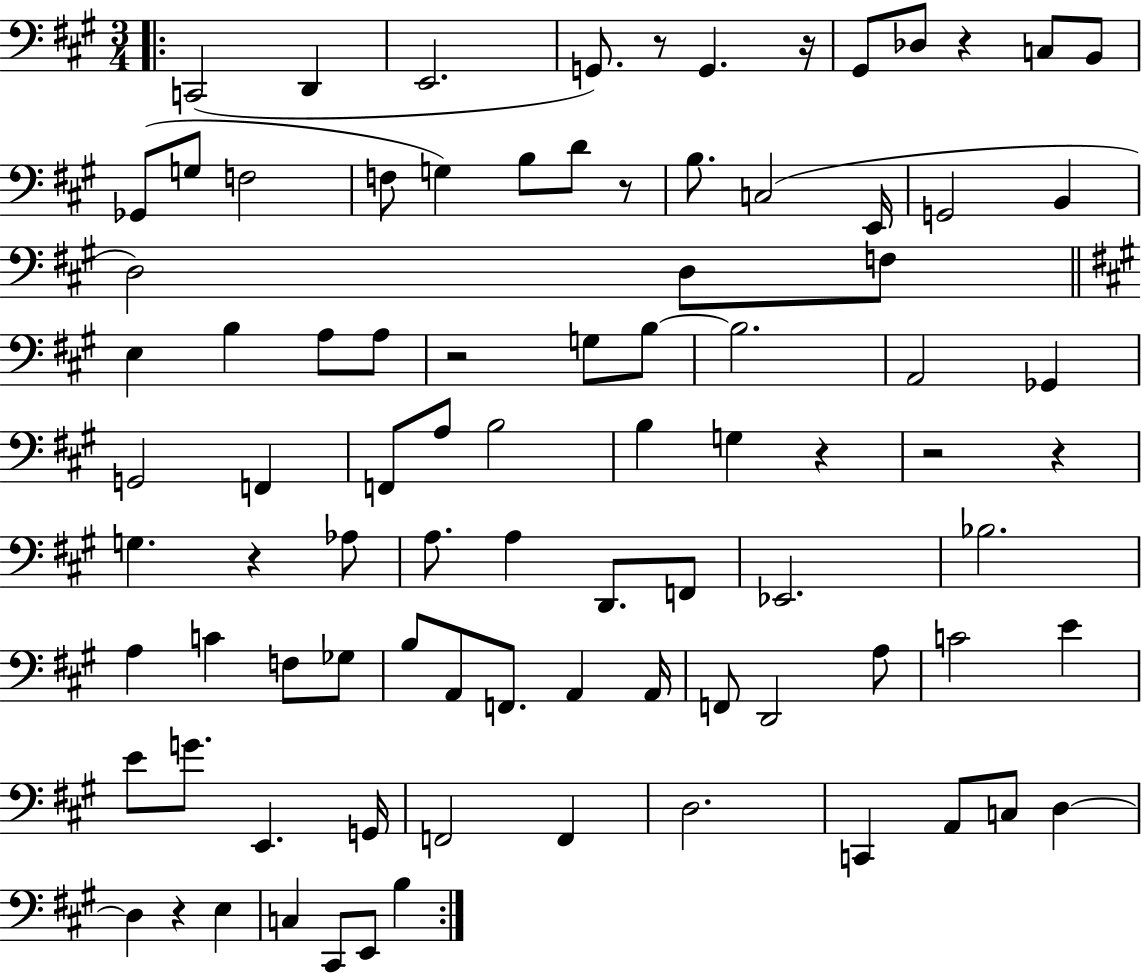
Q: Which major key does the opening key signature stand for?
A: A major